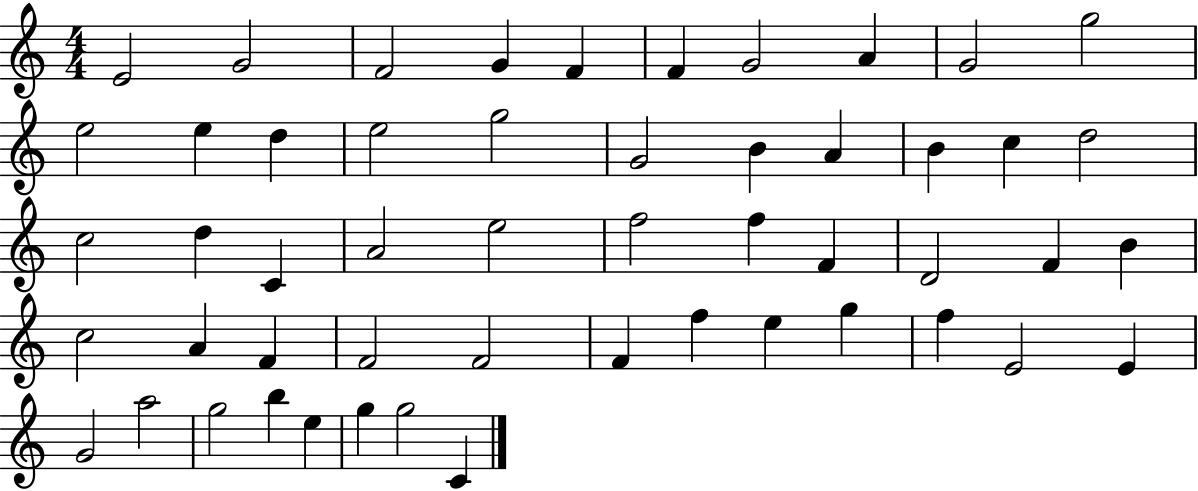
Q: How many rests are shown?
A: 0